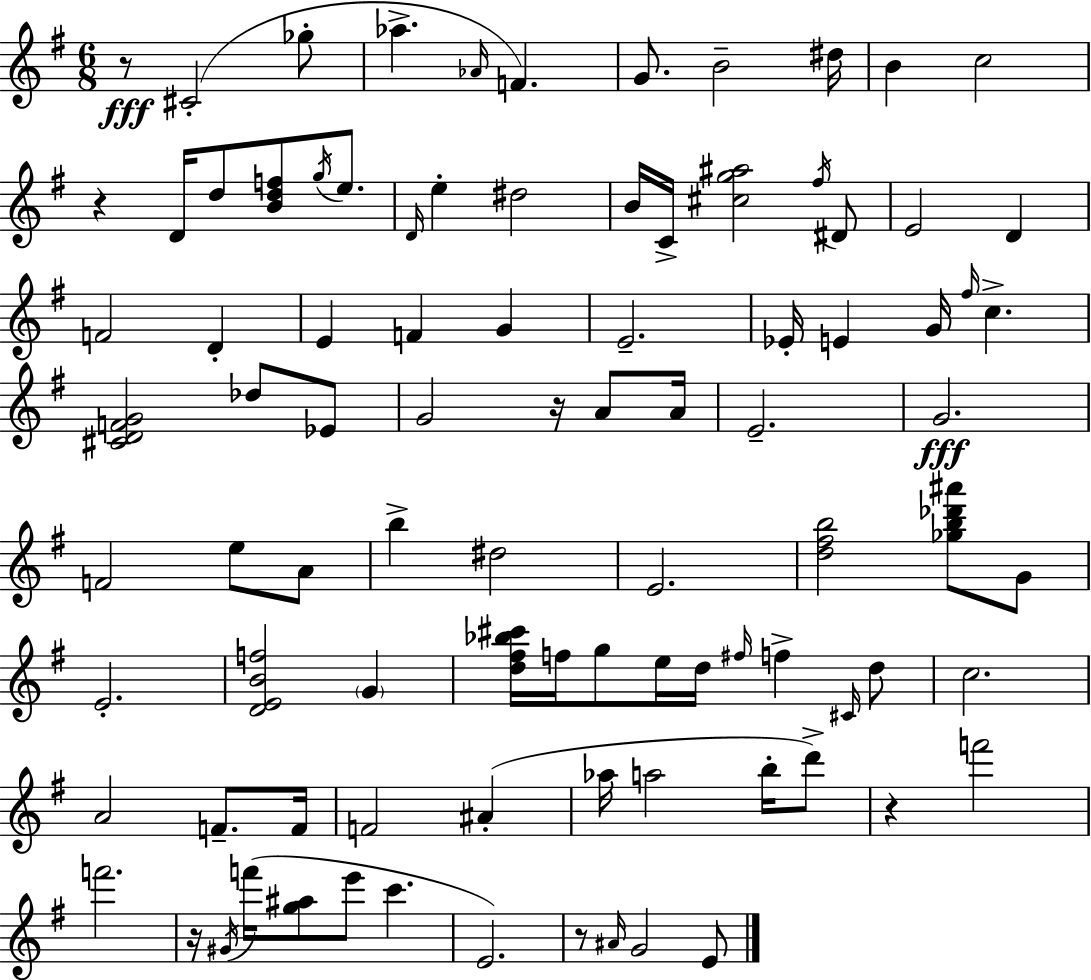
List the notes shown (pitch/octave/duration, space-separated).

R/e C#4/h Gb5/e Ab5/q. {Ab4/s} F4/q. G4/e. B4/h D#5/s B4/q C5/h R/q D4/s D5/e [B4,D5,F5]/e {G5/s} E5/e. {D4/s} E5/q D#5/h B4/s C4/s [C#5,G5,A#5]/h {F#5/s} D#4/e E4/h D4/q F4/h D4/q E4/q F4/q G4/q E4/h. Eb4/s E4/q G4/s {F#5/s} C5/q. [C#4,D4,F4,G4]/h Db5/e Eb4/e G4/h R/s A4/e A4/s E4/h. G4/h. F4/h E5/e A4/e B5/q D#5/h E4/h. [D5,F#5,B5]/h [Gb5,B5,Db6,A#6]/e G4/e E4/h. [D4,E4,B4,F5]/h G4/q [D5,F#5,Bb5,C#6]/s F5/s G5/e E5/s D5/s {F#5/s} F5/q {C#4/s} D5/e C5/h. A4/h F4/e. F4/s F4/h A#4/q Ab5/s A5/h B5/s D6/e R/q F6/h F6/h. R/s {G#4/s} F6/s [G5,A#5]/e E6/e C6/q. E4/h. R/e {A#4/s} G4/h E4/e